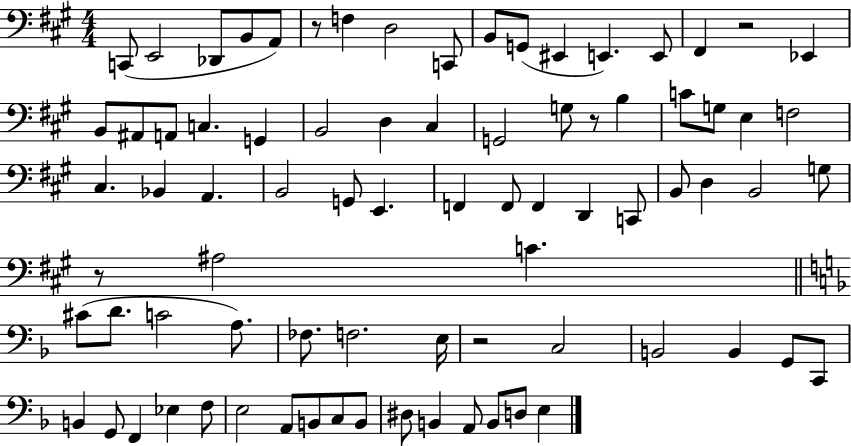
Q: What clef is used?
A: bass